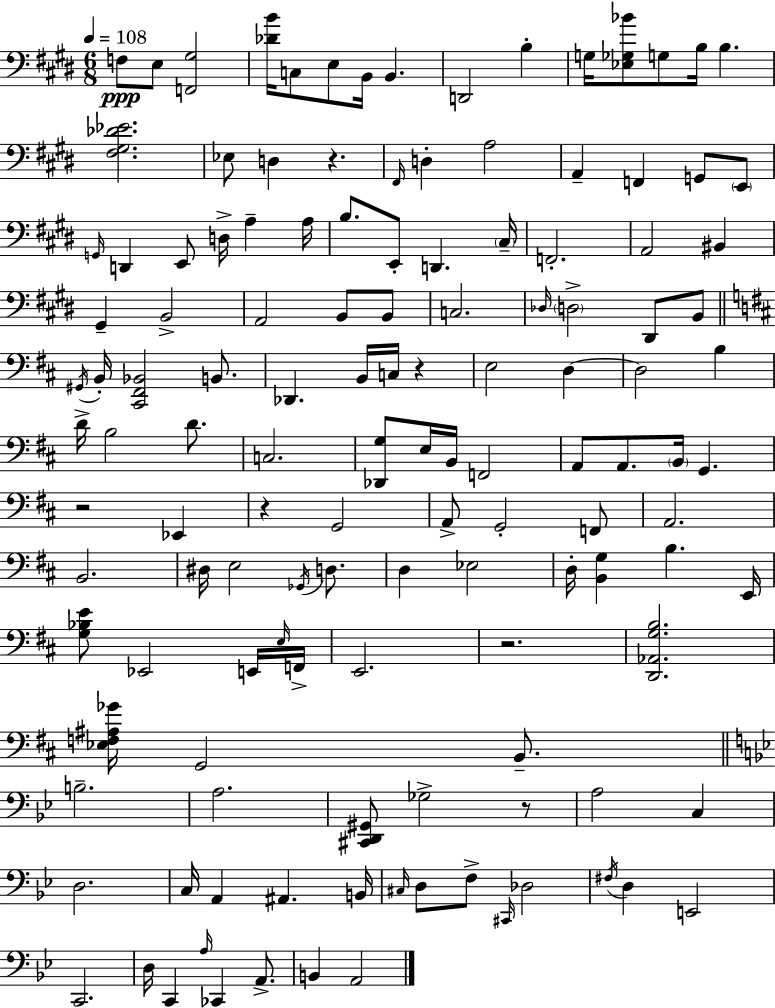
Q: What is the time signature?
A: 6/8